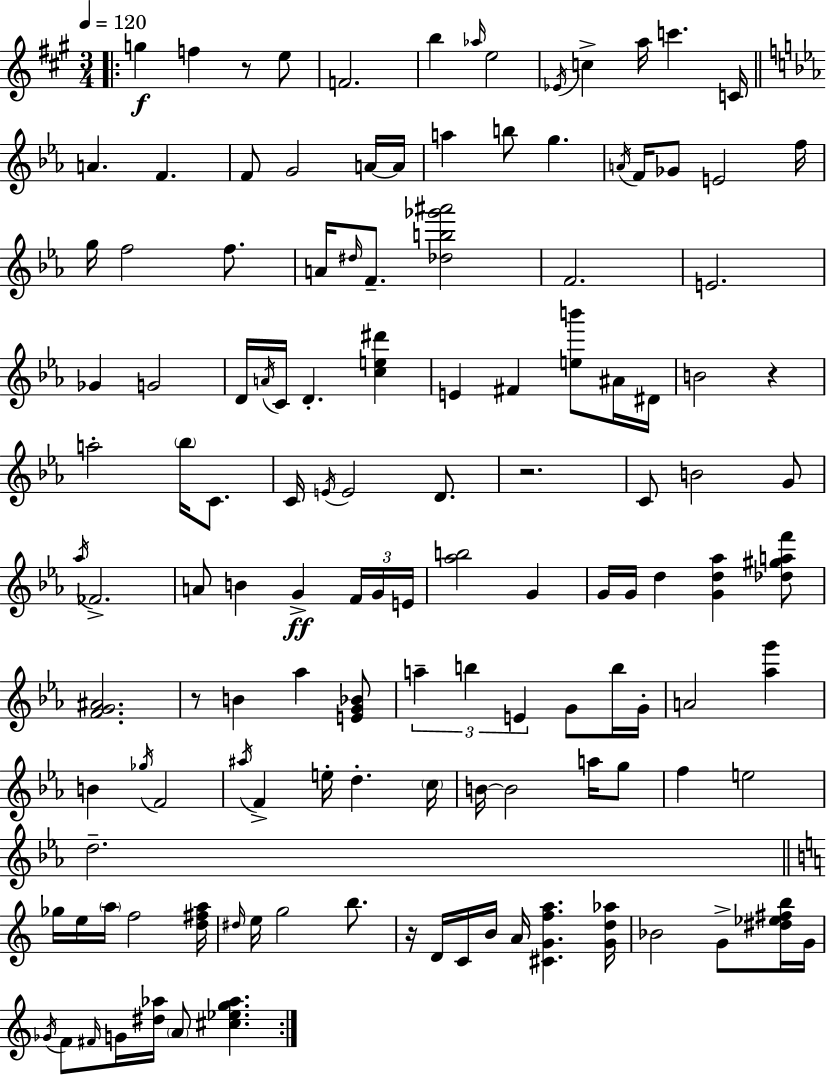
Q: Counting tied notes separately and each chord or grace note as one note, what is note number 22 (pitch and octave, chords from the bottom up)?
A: A4